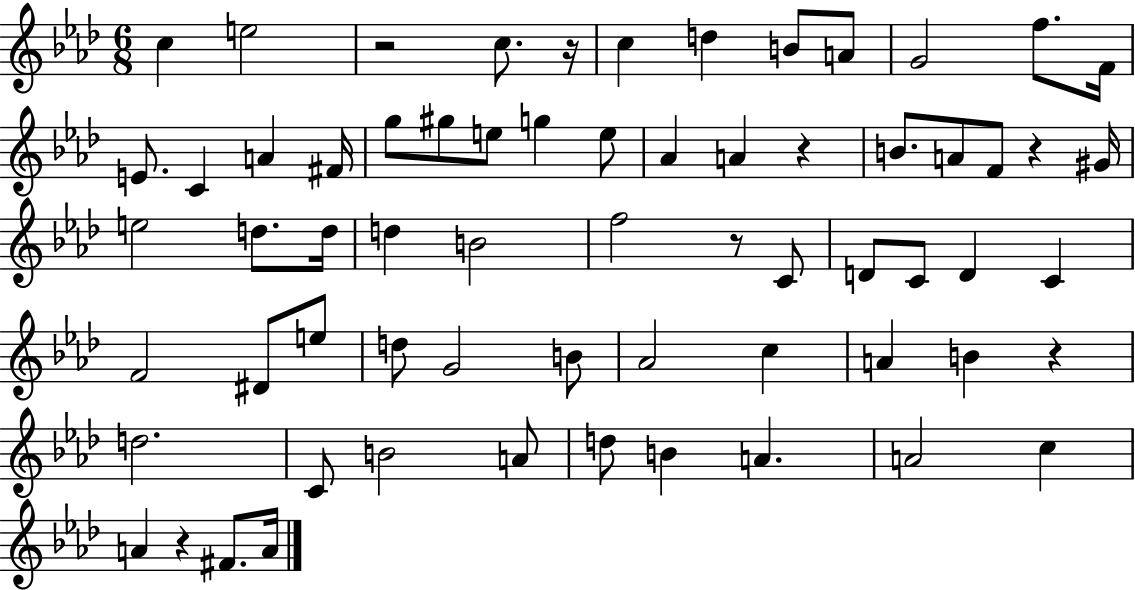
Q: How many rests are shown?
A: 7